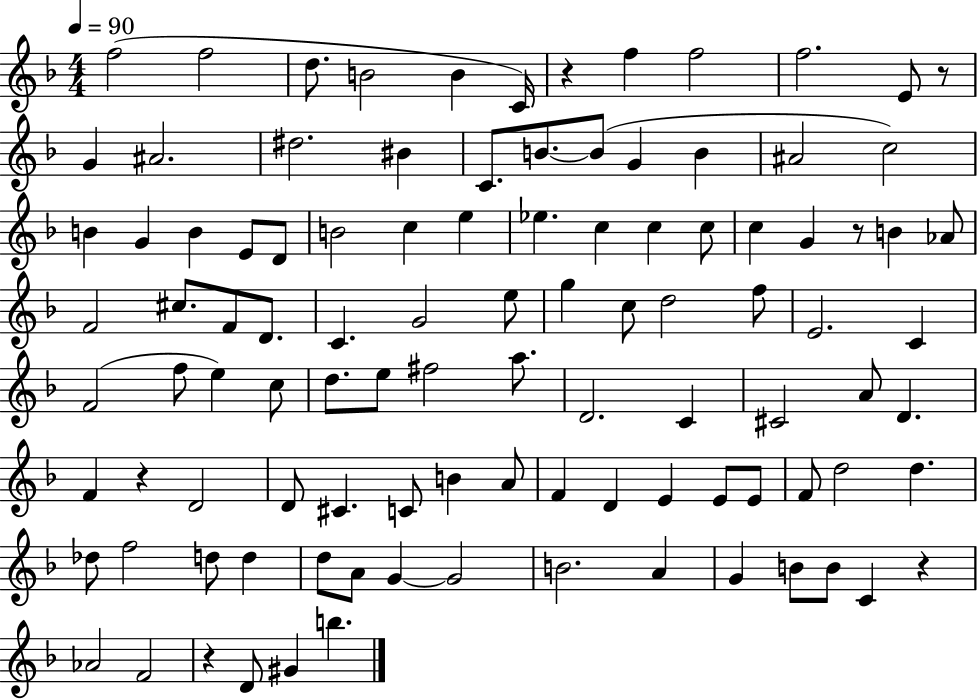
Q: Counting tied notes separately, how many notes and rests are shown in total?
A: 103